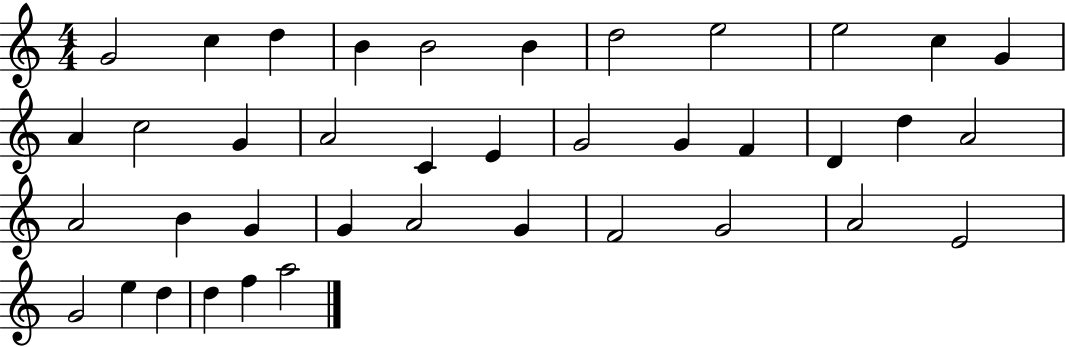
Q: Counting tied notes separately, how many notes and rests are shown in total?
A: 39